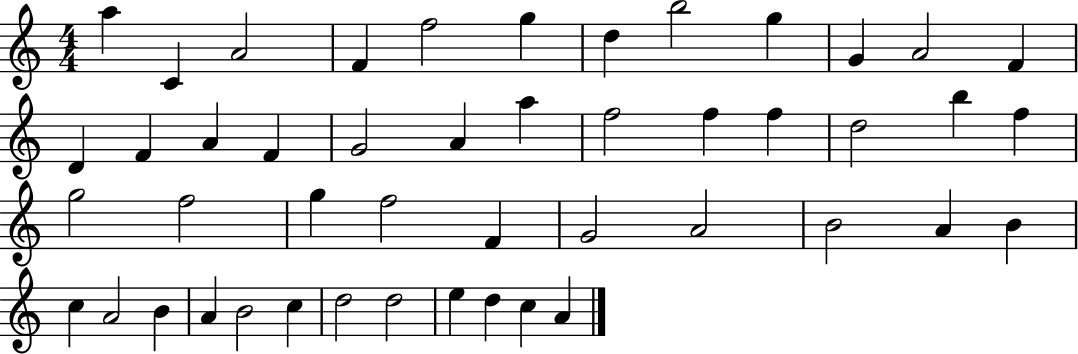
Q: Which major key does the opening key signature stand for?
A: C major